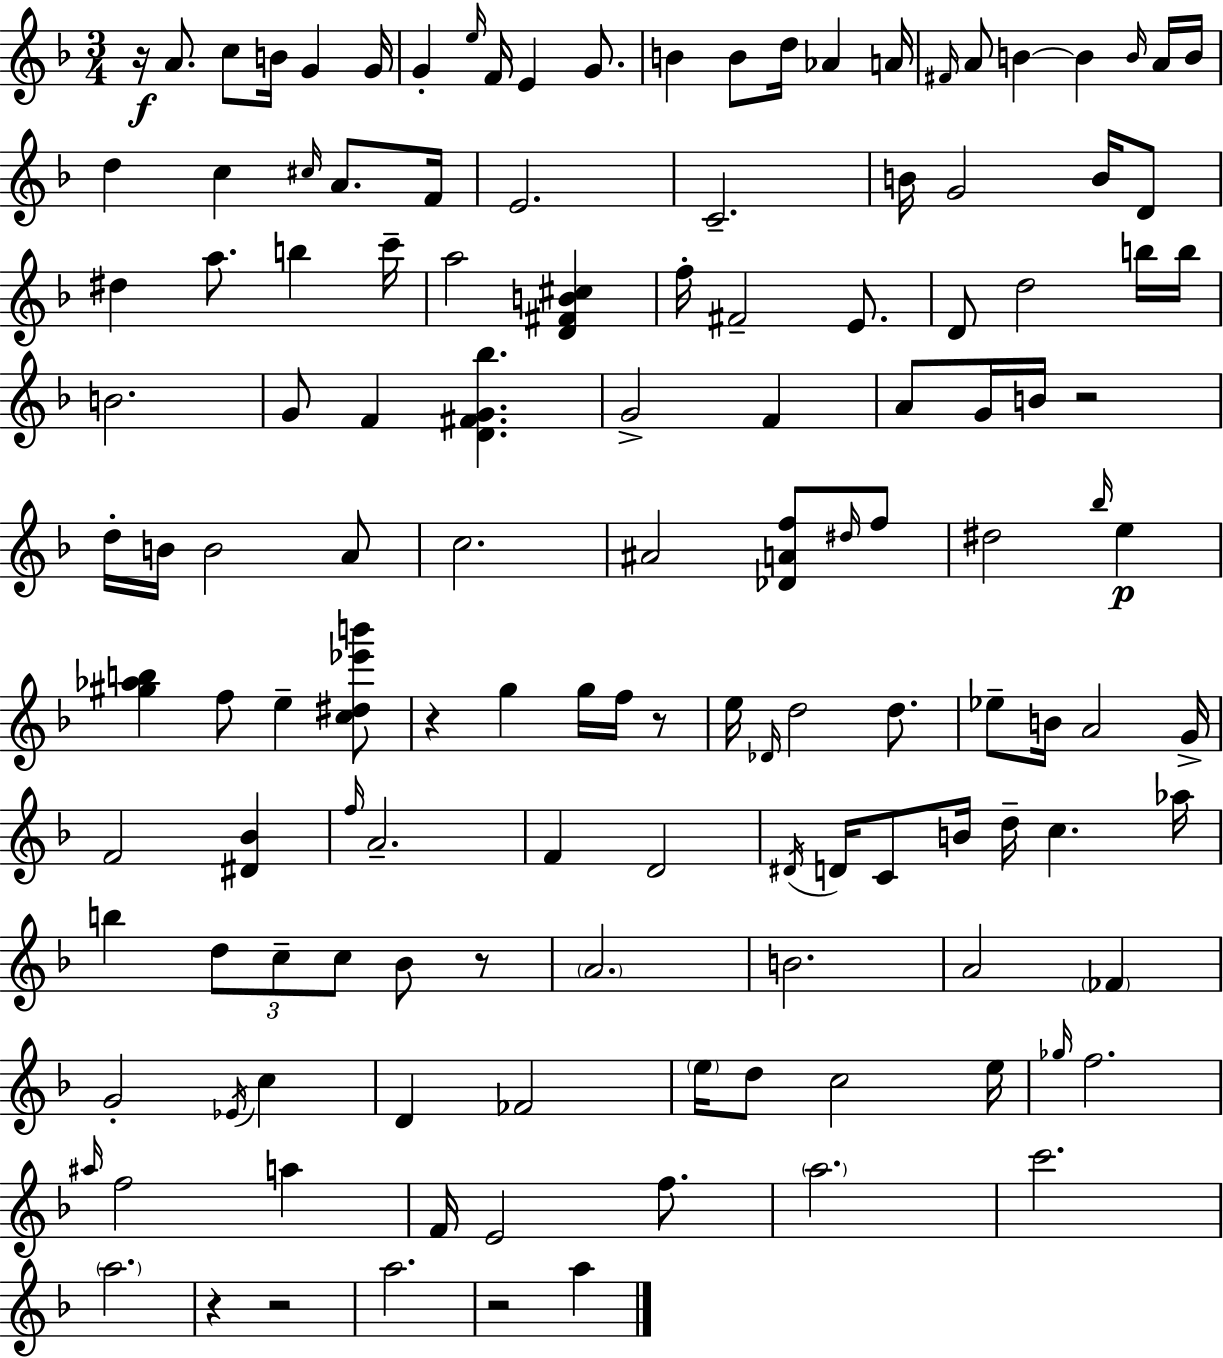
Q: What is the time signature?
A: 3/4